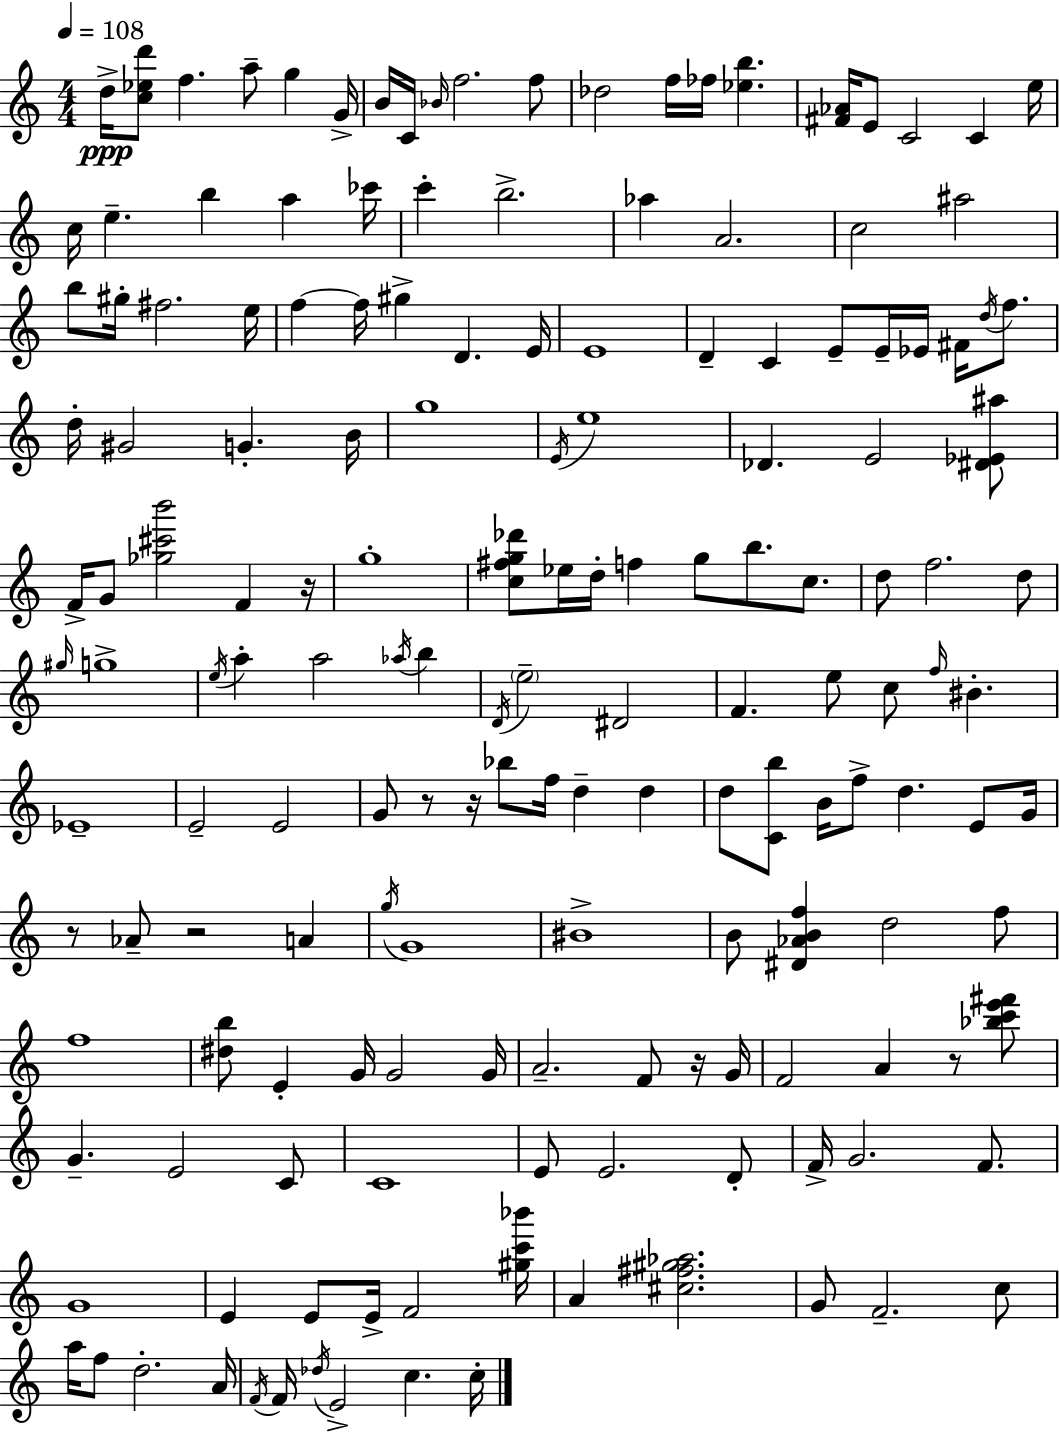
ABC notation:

X:1
T:
M:4/4
L:1/8
Q:1/4=108
K:C
!ppp!!accent!d/2 [c_ed'] f3 !tenuto!a g2 !accent!G/2 | B/2 C/2 {_B/2} f6 f | _d4 f/2 _f/2 [_eb]3 | [^F_A]/2 E C4 C2 e/2 |
c/2 !tenuto!e3 b2 a2 _c'/2 | .c'2 !accent!b6 | _a2 =A6 | c4 ^a4 |
b .^g/2 ^f6 e/2 | f2- f/2 !accent!^g2 D3 E/2 | E8 | !tenuto!D2 C2 !tenuto!E !tenuto!E/2 _E/2 ^F/2 {/d/2} =f3/2 |
.d/2 ^G4 .=G3 B/2 | g8 | {/E/2} e8 | _D3 E4 [^D_E^a] |
!accent!F/2 G [_g^c'b']4 F2 z/2 | .g8 | [c^fg_d'] _e/2 .=d/2 =f2 g b3/2 c3/2 | d f6 d |
{^g/2} !accent!=g8 | {/e/2} .a2 a4 {/_a/2} b2 | {/D/2} !tenuto!e4 ^D4 | F3 e c {f/2} .^B3 |
!tenuto!_E8 | !tenuto!E4 E4 | G z z/2 _b f/2 !tenuto!d2 d2 | d [Cb] B/2 !accent!f d3 E G/2 |
z !tenuto!_A z4 =A2 | {/g/2} G8 | !accent!^B8 | B [^D_ABf]2 =d4 f |
f8 | [^db] .E2 G/2 G4 G/2 | !tenuto!A6 F z/2 G/2 | F4 A2 z [_bc'e'^f'] |
!tenuto!G3 E4 C | C8 | E E6 .D | !accent!F/2 G6 F3/2 |
G8 | E2 E !accent!E/2 F4 [^gc'_b']/2 | A2 [^c^f^g_a]6 | G !tenuto!F6 c |
a/2 f .d6 A/2 | {/F/2} F/2 {/_d/2} !accent!E4 c3 .c/2 |]